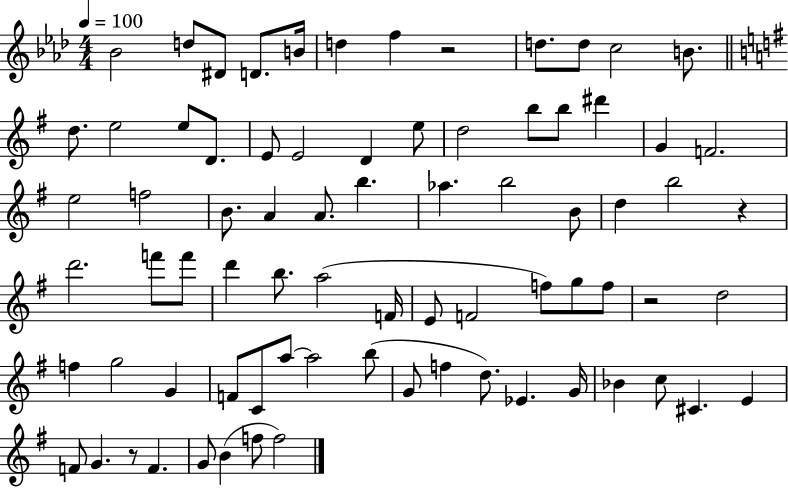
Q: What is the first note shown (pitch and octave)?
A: Bb4